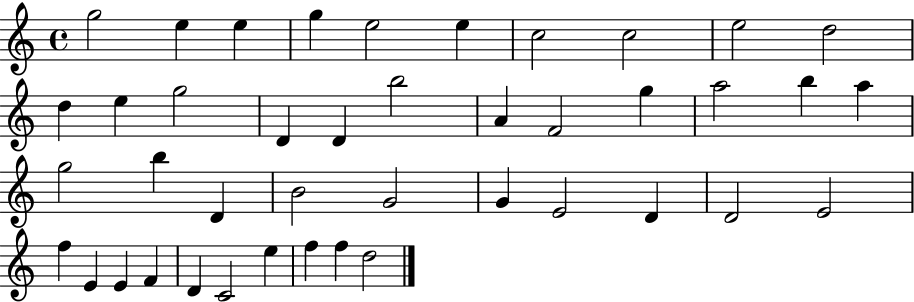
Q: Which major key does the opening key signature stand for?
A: C major